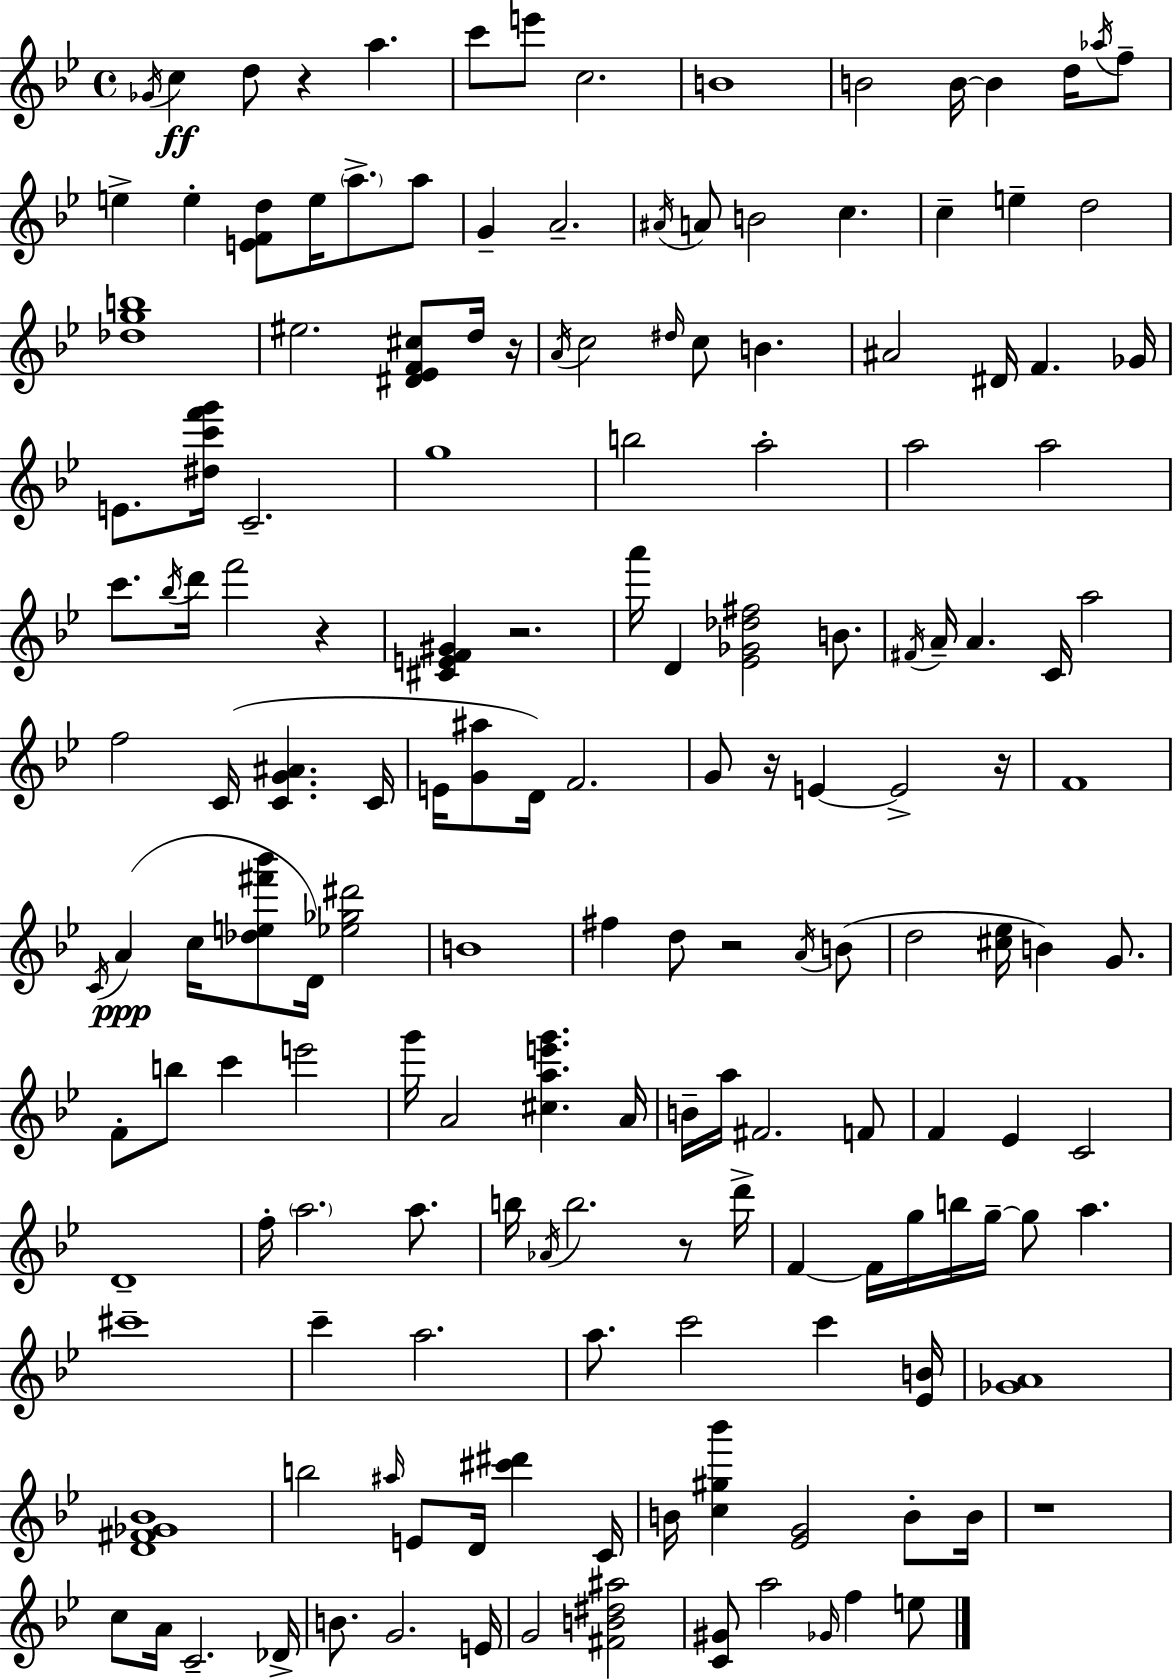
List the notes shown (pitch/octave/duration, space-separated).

{Gb4/s} C5/q D5/e R/q A5/q. C6/e E6/e C5/h. B4/w B4/h B4/s B4/q D5/s {Ab5/s} F5/e E5/q E5/q [E4,F4,D5]/e E5/s A5/e. A5/e G4/q A4/h. {A#4/s} A4/e B4/h C5/q. C5/q E5/q D5/h [Db5,G5,B5]/w E#5/h. [D#4,Eb4,F4,C#5]/e D5/s R/s {A4/s} C5/h {D#5/s} C5/e B4/q. A#4/h D#4/s F4/q. Gb4/s E4/e. [D#5,C6,F6,G6]/s C4/h. G5/w B5/h A5/h A5/h A5/h C6/e. {Bb5/s} D6/s F6/h R/q [C#4,E4,F4,G#4]/q R/h. A6/s D4/q [Eb4,Gb4,Db5,F#5]/h B4/e. {F#4/s} A4/s A4/q. C4/s A5/h F5/h C4/s [C4,G4,A#4]/q. C4/s E4/s [G4,A#5]/e D4/s F4/h. G4/e R/s E4/q E4/h R/s F4/w {C4/s} A4/q C5/s [Db5,E5,F#6,Bb6]/e D4/s [Eb5,Gb5,D#6]/h B4/w F#5/q D5/e R/h {A4/s} B4/e D5/h [C#5,Eb5]/s B4/q G4/e. F4/e B5/e C6/q E6/h G6/s A4/h [C#5,A5,E6,G6]/q. A4/s B4/s A5/s F#4/h. F4/e F4/q Eb4/q C4/h D4/w F5/s A5/h. A5/e. B5/s {Ab4/s} B5/h. R/e D6/s F4/q F4/s G5/s B5/s G5/s G5/e A5/q. C#6/w C6/q A5/h. A5/e. C6/h C6/q [Eb4,B4]/s [Gb4,A4]/w [D4,F#4,Gb4,Bb4]/w B5/h {A#5/s} E4/e D4/s [C#6,D#6]/q C4/s B4/s [C5,G#5,Bb6]/q [Eb4,G4]/h B4/e B4/s R/w C5/e A4/s C4/h. Db4/s B4/e. G4/h. E4/s G4/h [F#4,B4,D#5,A#5]/h [C4,G#4]/e A5/h {Gb4/s} F5/q E5/e